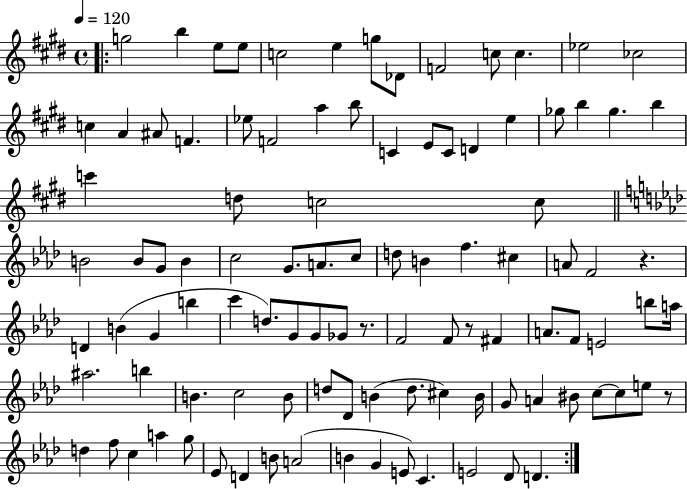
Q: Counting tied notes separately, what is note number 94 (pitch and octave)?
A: E4